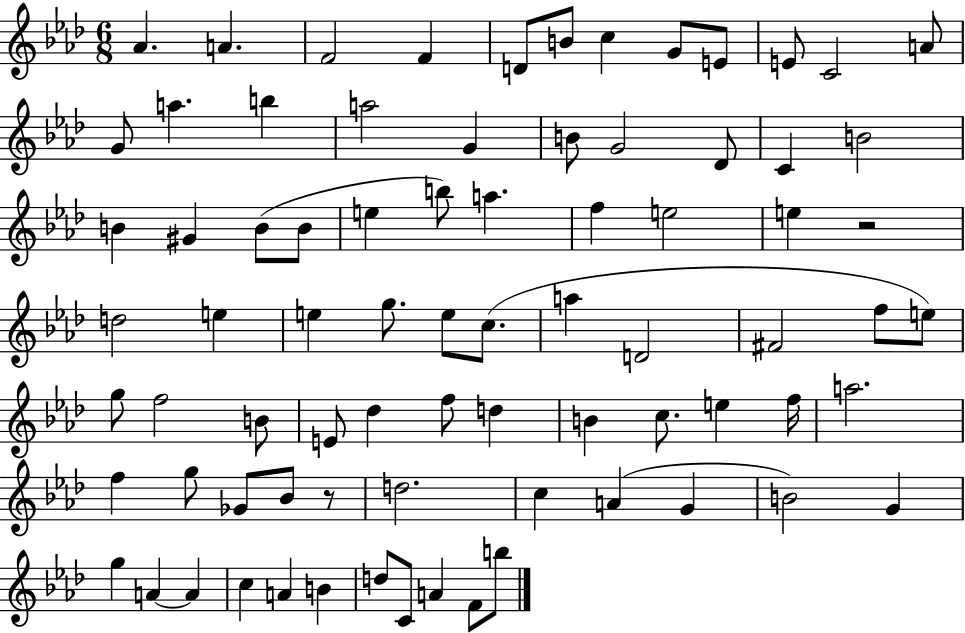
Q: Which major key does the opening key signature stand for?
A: Ab major